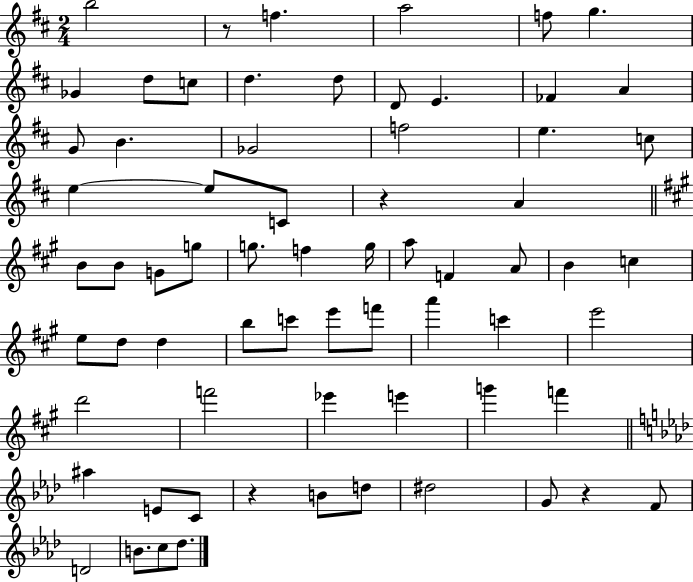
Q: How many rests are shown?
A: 4